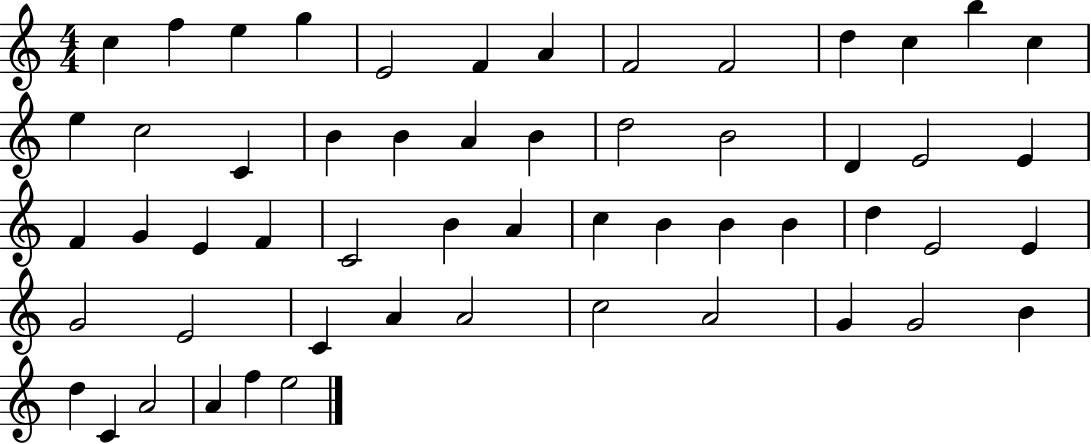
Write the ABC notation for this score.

X:1
T:
M:4/4
L:1/8
K:C
c2 f2 e2 g2 | E4 F2 A2 | F4 F4 | d2 c2 b2 c2 |
e2 c4 C2 | B2 B2 A2 B2 | d4 B4 | D2 E4 E2 |
F2 G2 E2 F2 | C4 B2 A2 | c2 B2 B2 B2 | d2 E4 E2 |
G4 E4 | C2 A2 A4 | c4 A4 | G2 G4 B2 |
d2 C2 A4 | A2 f2 e4 |]